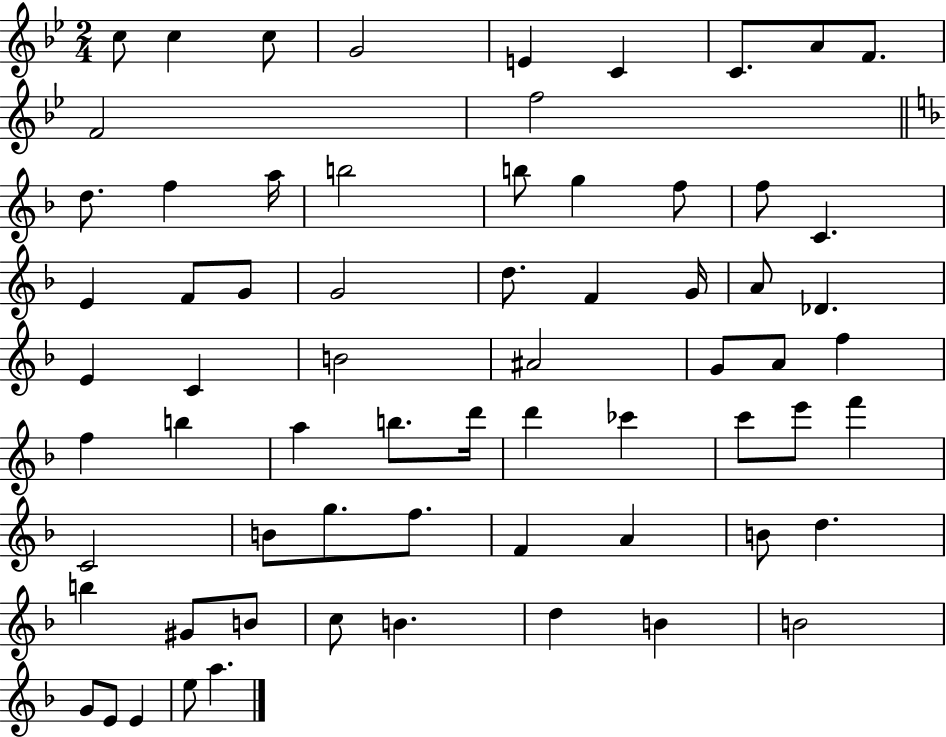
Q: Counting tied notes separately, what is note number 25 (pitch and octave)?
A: D5